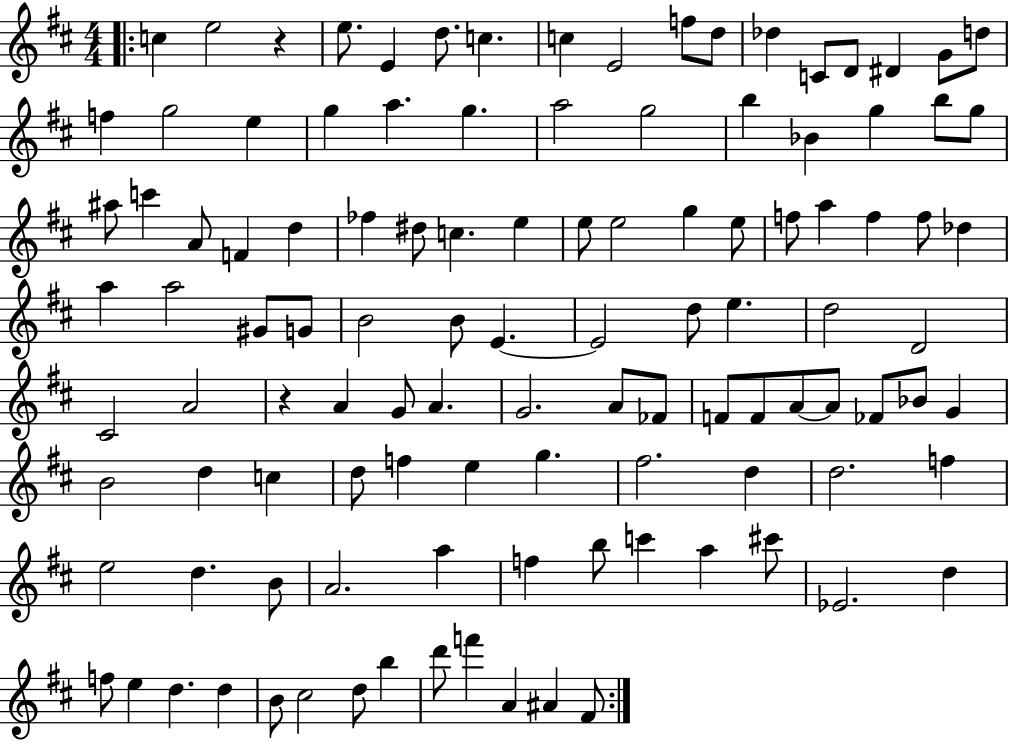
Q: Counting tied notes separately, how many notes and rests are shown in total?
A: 112